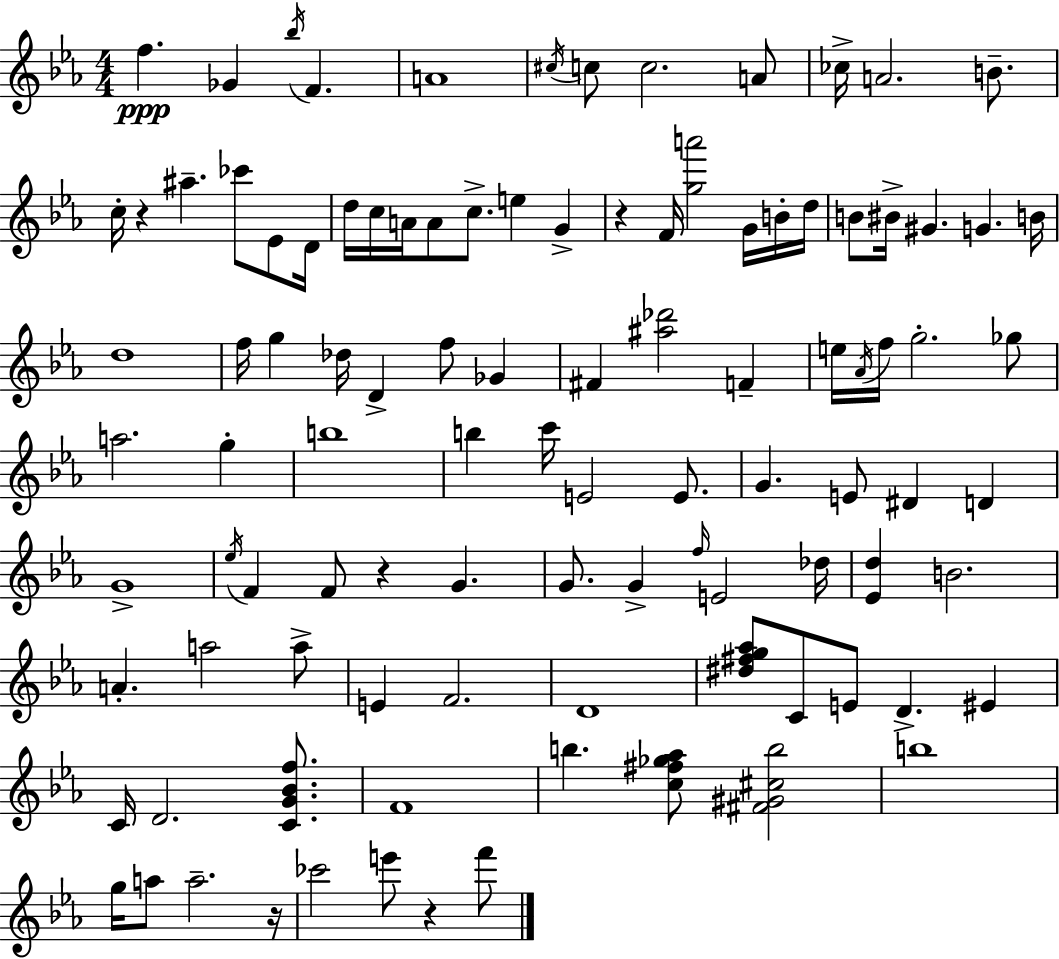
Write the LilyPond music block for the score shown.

{
  \clef treble
  \numericTimeSignature
  \time 4/4
  \key c \minor
  f''4.\ppp ges'4 \acciaccatura { bes''16 } f'4. | a'1 | \acciaccatura { cis''16 } c''8 c''2. a'8 | ces''16-> a'2. b'8.-- | \break c''16-. r4 ais''4.-- ces'''8 ees'8 d'16 | d''16 c''16 a'16 a'8 c''8.-> e''4 g'4-> | r4 f'16 <g'' a'''>2 g'16 b'16-. d''16 | b'8 bis'16-> gis'4. g'4. b'16 | \break d''1 | f''16 g''4 des''16 d'4-> f''8 ges'4 | fis'4 <ais'' des'''>2 f'4-- | e''16 \acciaccatura { aes'16 } f''16 g''2.-. ges''8 | \break a''2. g''4-. | b''1 | b''4 c'''16 e'2 e'8. | g'4. e'8 dis'4 d'4 | \break g'1-> | \acciaccatura { ees''16 } f'4 f'8 r4 g'4. | g'8. g'4-> \grace { f''16 } e'2 des''16 | <ees' d''>4 b'2. | \break a'4.-. a''2 a''8-> | e'4 f'2. | d'1 | <dis'' fis'' g'' aes''>8 c'8 e'8 d'4.-> eis'4 | \break c'16 d'2. <c' g' bes' f''>8. | f'1 | b''4. <c'' fis'' ges'' aes''>8 <fis' gis' cis'' b''>2 | b''1 | \break g''16 a''8 a''2.-- r16 | ces'''2 e'''8 r4 f'''8 | \bar "|."
}